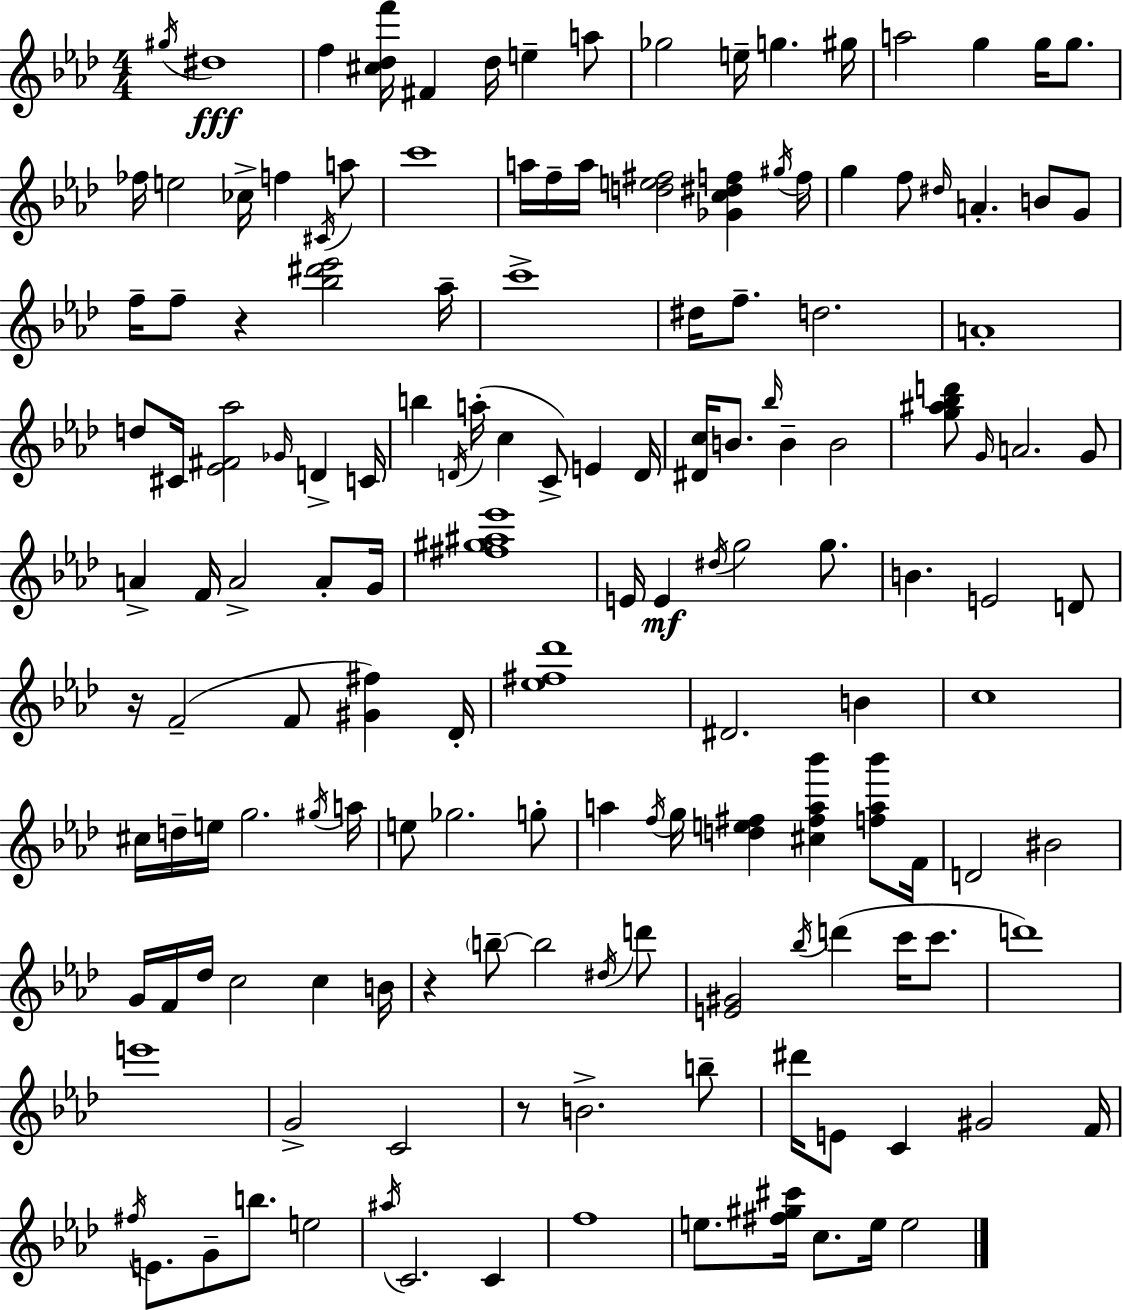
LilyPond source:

{
  \clef treble
  \numericTimeSignature
  \time 4/4
  \key aes \major
  \acciaccatura { gis''16 }\fff dis''1 | f''4 <cis'' des'' f'''>16 fis'4 des''16 e''4-- a''8 | ges''2 e''16-- g''4. gis''16 | a''2 g''4 g''16 g''8. | \break fes''16 e''2 ces''16-> f''4 \acciaccatura { cis'16 } a''8 | c'''1 | a''16 f''16-- a''16 <d'' e'' fis''>2 <ges' c'' dis'' f''>4 \acciaccatura { gis''16 } f''16 | g''4 f''8 \grace { dis''16 } a'4.-. b'8 g'8 | \break f''16-- f''8-- r4 <bes'' dis''' ees'''>2 aes''16-- | c'''1-> | dis''16 f''8.-- d''2. | a'1-. | \break d''8 cis'16 <ees' fis' aes''>2 \grace { ges'16 } d'4-> c'16 | b''4 \acciaccatura { d'16 }( a''16-. c''4 c'8->) e'4 d'16 | <dis' c''>16 b'8. \grace { bes''16 } b'4-- b'2 | <g'' ais'' bes'' d'''>8 \grace { g'16 } a'2. g'8 | \break a'4-> f'16 a'2-> a'8-. g'16 | <fis'' gis'' ais'' ees'''>1 | e'16 e'4\mf \acciaccatura { dis''16 } g''2 g''8. | b'4. e'2 d'8 | \break r16 f'2--( f'8 <gis' fis''>4) des'16-. | <ees'' fis'' des'''>1 | dis'2. b'4 | c''1 | \break cis''16 d''16-- e''16 g''2. \acciaccatura { gis''16 } a''16 | e''8 ges''2. g''8-. | a''4 \acciaccatura { f''16 } g''16 <d'' e'' fis''>4 <cis'' fis'' a'' bes'''>4 <f'' a'' bes'''>8 f'16 | d'2 bis'2 | \break g'16 f'16 des''16 c''2 c''4 b'16 | r4 \parenthesize b''8--~ b''2 \acciaccatura { dis''16 } d'''8 | <e' gis'>2 \acciaccatura { bes''16 }( d'''4 c'''16 c'''8. | d'''1) | \break e'''1 | g'2-> c'2 | r8 b'2.-> b''8-- | dis'''16 e'8 c'4 gis'2 f'16 | \break \acciaccatura { fis''16 } e'8. g'8-- b''8. e''2 | \acciaccatura { ais''16 } c'2. c'4 | f''1 | e''8. <fis'' gis'' cis'''>16 c''8. e''16 e''2 | \break \bar "|."
}